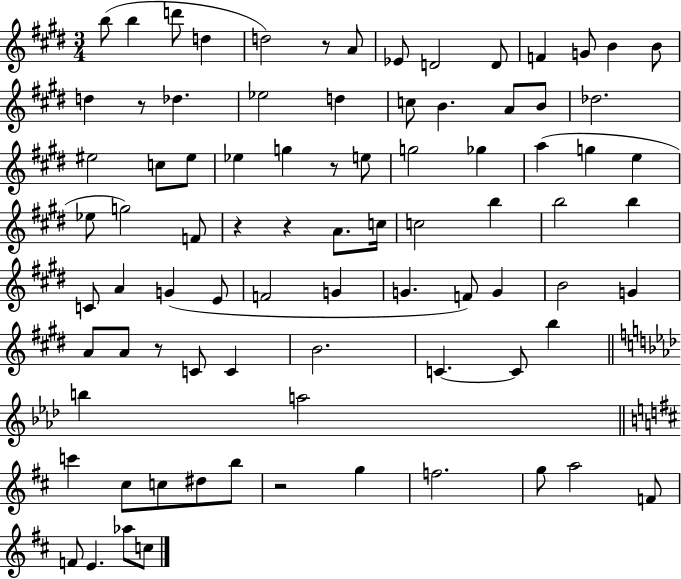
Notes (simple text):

B5/e B5/q D6/e D5/q D5/h R/e A4/e Eb4/e D4/h D4/e F4/q G4/e B4/q B4/e D5/q R/e Db5/q. Eb5/h D5/q C5/e B4/q. A4/e B4/e Db5/h. E#5/h C5/e E#5/e Eb5/q G5/q R/e E5/e G5/h Gb5/q A5/q G5/q E5/q Eb5/e G5/h F4/e R/q R/q A4/e. C5/s C5/h B5/q B5/h B5/q C4/e A4/q G4/q E4/e F4/h G4/q G4/q. F4/e G4/q B4/h G4/q A4/e A4/e R/e C4/e C4/q B4/h. C4/q. C4/e B5/q B5/q A5/h C6/q C#5/e C5/e D#5/e B5/e R/h G5/q F5/h. G5/e A5/h F4/e F4/e E4/q. Ab5/e C5/e